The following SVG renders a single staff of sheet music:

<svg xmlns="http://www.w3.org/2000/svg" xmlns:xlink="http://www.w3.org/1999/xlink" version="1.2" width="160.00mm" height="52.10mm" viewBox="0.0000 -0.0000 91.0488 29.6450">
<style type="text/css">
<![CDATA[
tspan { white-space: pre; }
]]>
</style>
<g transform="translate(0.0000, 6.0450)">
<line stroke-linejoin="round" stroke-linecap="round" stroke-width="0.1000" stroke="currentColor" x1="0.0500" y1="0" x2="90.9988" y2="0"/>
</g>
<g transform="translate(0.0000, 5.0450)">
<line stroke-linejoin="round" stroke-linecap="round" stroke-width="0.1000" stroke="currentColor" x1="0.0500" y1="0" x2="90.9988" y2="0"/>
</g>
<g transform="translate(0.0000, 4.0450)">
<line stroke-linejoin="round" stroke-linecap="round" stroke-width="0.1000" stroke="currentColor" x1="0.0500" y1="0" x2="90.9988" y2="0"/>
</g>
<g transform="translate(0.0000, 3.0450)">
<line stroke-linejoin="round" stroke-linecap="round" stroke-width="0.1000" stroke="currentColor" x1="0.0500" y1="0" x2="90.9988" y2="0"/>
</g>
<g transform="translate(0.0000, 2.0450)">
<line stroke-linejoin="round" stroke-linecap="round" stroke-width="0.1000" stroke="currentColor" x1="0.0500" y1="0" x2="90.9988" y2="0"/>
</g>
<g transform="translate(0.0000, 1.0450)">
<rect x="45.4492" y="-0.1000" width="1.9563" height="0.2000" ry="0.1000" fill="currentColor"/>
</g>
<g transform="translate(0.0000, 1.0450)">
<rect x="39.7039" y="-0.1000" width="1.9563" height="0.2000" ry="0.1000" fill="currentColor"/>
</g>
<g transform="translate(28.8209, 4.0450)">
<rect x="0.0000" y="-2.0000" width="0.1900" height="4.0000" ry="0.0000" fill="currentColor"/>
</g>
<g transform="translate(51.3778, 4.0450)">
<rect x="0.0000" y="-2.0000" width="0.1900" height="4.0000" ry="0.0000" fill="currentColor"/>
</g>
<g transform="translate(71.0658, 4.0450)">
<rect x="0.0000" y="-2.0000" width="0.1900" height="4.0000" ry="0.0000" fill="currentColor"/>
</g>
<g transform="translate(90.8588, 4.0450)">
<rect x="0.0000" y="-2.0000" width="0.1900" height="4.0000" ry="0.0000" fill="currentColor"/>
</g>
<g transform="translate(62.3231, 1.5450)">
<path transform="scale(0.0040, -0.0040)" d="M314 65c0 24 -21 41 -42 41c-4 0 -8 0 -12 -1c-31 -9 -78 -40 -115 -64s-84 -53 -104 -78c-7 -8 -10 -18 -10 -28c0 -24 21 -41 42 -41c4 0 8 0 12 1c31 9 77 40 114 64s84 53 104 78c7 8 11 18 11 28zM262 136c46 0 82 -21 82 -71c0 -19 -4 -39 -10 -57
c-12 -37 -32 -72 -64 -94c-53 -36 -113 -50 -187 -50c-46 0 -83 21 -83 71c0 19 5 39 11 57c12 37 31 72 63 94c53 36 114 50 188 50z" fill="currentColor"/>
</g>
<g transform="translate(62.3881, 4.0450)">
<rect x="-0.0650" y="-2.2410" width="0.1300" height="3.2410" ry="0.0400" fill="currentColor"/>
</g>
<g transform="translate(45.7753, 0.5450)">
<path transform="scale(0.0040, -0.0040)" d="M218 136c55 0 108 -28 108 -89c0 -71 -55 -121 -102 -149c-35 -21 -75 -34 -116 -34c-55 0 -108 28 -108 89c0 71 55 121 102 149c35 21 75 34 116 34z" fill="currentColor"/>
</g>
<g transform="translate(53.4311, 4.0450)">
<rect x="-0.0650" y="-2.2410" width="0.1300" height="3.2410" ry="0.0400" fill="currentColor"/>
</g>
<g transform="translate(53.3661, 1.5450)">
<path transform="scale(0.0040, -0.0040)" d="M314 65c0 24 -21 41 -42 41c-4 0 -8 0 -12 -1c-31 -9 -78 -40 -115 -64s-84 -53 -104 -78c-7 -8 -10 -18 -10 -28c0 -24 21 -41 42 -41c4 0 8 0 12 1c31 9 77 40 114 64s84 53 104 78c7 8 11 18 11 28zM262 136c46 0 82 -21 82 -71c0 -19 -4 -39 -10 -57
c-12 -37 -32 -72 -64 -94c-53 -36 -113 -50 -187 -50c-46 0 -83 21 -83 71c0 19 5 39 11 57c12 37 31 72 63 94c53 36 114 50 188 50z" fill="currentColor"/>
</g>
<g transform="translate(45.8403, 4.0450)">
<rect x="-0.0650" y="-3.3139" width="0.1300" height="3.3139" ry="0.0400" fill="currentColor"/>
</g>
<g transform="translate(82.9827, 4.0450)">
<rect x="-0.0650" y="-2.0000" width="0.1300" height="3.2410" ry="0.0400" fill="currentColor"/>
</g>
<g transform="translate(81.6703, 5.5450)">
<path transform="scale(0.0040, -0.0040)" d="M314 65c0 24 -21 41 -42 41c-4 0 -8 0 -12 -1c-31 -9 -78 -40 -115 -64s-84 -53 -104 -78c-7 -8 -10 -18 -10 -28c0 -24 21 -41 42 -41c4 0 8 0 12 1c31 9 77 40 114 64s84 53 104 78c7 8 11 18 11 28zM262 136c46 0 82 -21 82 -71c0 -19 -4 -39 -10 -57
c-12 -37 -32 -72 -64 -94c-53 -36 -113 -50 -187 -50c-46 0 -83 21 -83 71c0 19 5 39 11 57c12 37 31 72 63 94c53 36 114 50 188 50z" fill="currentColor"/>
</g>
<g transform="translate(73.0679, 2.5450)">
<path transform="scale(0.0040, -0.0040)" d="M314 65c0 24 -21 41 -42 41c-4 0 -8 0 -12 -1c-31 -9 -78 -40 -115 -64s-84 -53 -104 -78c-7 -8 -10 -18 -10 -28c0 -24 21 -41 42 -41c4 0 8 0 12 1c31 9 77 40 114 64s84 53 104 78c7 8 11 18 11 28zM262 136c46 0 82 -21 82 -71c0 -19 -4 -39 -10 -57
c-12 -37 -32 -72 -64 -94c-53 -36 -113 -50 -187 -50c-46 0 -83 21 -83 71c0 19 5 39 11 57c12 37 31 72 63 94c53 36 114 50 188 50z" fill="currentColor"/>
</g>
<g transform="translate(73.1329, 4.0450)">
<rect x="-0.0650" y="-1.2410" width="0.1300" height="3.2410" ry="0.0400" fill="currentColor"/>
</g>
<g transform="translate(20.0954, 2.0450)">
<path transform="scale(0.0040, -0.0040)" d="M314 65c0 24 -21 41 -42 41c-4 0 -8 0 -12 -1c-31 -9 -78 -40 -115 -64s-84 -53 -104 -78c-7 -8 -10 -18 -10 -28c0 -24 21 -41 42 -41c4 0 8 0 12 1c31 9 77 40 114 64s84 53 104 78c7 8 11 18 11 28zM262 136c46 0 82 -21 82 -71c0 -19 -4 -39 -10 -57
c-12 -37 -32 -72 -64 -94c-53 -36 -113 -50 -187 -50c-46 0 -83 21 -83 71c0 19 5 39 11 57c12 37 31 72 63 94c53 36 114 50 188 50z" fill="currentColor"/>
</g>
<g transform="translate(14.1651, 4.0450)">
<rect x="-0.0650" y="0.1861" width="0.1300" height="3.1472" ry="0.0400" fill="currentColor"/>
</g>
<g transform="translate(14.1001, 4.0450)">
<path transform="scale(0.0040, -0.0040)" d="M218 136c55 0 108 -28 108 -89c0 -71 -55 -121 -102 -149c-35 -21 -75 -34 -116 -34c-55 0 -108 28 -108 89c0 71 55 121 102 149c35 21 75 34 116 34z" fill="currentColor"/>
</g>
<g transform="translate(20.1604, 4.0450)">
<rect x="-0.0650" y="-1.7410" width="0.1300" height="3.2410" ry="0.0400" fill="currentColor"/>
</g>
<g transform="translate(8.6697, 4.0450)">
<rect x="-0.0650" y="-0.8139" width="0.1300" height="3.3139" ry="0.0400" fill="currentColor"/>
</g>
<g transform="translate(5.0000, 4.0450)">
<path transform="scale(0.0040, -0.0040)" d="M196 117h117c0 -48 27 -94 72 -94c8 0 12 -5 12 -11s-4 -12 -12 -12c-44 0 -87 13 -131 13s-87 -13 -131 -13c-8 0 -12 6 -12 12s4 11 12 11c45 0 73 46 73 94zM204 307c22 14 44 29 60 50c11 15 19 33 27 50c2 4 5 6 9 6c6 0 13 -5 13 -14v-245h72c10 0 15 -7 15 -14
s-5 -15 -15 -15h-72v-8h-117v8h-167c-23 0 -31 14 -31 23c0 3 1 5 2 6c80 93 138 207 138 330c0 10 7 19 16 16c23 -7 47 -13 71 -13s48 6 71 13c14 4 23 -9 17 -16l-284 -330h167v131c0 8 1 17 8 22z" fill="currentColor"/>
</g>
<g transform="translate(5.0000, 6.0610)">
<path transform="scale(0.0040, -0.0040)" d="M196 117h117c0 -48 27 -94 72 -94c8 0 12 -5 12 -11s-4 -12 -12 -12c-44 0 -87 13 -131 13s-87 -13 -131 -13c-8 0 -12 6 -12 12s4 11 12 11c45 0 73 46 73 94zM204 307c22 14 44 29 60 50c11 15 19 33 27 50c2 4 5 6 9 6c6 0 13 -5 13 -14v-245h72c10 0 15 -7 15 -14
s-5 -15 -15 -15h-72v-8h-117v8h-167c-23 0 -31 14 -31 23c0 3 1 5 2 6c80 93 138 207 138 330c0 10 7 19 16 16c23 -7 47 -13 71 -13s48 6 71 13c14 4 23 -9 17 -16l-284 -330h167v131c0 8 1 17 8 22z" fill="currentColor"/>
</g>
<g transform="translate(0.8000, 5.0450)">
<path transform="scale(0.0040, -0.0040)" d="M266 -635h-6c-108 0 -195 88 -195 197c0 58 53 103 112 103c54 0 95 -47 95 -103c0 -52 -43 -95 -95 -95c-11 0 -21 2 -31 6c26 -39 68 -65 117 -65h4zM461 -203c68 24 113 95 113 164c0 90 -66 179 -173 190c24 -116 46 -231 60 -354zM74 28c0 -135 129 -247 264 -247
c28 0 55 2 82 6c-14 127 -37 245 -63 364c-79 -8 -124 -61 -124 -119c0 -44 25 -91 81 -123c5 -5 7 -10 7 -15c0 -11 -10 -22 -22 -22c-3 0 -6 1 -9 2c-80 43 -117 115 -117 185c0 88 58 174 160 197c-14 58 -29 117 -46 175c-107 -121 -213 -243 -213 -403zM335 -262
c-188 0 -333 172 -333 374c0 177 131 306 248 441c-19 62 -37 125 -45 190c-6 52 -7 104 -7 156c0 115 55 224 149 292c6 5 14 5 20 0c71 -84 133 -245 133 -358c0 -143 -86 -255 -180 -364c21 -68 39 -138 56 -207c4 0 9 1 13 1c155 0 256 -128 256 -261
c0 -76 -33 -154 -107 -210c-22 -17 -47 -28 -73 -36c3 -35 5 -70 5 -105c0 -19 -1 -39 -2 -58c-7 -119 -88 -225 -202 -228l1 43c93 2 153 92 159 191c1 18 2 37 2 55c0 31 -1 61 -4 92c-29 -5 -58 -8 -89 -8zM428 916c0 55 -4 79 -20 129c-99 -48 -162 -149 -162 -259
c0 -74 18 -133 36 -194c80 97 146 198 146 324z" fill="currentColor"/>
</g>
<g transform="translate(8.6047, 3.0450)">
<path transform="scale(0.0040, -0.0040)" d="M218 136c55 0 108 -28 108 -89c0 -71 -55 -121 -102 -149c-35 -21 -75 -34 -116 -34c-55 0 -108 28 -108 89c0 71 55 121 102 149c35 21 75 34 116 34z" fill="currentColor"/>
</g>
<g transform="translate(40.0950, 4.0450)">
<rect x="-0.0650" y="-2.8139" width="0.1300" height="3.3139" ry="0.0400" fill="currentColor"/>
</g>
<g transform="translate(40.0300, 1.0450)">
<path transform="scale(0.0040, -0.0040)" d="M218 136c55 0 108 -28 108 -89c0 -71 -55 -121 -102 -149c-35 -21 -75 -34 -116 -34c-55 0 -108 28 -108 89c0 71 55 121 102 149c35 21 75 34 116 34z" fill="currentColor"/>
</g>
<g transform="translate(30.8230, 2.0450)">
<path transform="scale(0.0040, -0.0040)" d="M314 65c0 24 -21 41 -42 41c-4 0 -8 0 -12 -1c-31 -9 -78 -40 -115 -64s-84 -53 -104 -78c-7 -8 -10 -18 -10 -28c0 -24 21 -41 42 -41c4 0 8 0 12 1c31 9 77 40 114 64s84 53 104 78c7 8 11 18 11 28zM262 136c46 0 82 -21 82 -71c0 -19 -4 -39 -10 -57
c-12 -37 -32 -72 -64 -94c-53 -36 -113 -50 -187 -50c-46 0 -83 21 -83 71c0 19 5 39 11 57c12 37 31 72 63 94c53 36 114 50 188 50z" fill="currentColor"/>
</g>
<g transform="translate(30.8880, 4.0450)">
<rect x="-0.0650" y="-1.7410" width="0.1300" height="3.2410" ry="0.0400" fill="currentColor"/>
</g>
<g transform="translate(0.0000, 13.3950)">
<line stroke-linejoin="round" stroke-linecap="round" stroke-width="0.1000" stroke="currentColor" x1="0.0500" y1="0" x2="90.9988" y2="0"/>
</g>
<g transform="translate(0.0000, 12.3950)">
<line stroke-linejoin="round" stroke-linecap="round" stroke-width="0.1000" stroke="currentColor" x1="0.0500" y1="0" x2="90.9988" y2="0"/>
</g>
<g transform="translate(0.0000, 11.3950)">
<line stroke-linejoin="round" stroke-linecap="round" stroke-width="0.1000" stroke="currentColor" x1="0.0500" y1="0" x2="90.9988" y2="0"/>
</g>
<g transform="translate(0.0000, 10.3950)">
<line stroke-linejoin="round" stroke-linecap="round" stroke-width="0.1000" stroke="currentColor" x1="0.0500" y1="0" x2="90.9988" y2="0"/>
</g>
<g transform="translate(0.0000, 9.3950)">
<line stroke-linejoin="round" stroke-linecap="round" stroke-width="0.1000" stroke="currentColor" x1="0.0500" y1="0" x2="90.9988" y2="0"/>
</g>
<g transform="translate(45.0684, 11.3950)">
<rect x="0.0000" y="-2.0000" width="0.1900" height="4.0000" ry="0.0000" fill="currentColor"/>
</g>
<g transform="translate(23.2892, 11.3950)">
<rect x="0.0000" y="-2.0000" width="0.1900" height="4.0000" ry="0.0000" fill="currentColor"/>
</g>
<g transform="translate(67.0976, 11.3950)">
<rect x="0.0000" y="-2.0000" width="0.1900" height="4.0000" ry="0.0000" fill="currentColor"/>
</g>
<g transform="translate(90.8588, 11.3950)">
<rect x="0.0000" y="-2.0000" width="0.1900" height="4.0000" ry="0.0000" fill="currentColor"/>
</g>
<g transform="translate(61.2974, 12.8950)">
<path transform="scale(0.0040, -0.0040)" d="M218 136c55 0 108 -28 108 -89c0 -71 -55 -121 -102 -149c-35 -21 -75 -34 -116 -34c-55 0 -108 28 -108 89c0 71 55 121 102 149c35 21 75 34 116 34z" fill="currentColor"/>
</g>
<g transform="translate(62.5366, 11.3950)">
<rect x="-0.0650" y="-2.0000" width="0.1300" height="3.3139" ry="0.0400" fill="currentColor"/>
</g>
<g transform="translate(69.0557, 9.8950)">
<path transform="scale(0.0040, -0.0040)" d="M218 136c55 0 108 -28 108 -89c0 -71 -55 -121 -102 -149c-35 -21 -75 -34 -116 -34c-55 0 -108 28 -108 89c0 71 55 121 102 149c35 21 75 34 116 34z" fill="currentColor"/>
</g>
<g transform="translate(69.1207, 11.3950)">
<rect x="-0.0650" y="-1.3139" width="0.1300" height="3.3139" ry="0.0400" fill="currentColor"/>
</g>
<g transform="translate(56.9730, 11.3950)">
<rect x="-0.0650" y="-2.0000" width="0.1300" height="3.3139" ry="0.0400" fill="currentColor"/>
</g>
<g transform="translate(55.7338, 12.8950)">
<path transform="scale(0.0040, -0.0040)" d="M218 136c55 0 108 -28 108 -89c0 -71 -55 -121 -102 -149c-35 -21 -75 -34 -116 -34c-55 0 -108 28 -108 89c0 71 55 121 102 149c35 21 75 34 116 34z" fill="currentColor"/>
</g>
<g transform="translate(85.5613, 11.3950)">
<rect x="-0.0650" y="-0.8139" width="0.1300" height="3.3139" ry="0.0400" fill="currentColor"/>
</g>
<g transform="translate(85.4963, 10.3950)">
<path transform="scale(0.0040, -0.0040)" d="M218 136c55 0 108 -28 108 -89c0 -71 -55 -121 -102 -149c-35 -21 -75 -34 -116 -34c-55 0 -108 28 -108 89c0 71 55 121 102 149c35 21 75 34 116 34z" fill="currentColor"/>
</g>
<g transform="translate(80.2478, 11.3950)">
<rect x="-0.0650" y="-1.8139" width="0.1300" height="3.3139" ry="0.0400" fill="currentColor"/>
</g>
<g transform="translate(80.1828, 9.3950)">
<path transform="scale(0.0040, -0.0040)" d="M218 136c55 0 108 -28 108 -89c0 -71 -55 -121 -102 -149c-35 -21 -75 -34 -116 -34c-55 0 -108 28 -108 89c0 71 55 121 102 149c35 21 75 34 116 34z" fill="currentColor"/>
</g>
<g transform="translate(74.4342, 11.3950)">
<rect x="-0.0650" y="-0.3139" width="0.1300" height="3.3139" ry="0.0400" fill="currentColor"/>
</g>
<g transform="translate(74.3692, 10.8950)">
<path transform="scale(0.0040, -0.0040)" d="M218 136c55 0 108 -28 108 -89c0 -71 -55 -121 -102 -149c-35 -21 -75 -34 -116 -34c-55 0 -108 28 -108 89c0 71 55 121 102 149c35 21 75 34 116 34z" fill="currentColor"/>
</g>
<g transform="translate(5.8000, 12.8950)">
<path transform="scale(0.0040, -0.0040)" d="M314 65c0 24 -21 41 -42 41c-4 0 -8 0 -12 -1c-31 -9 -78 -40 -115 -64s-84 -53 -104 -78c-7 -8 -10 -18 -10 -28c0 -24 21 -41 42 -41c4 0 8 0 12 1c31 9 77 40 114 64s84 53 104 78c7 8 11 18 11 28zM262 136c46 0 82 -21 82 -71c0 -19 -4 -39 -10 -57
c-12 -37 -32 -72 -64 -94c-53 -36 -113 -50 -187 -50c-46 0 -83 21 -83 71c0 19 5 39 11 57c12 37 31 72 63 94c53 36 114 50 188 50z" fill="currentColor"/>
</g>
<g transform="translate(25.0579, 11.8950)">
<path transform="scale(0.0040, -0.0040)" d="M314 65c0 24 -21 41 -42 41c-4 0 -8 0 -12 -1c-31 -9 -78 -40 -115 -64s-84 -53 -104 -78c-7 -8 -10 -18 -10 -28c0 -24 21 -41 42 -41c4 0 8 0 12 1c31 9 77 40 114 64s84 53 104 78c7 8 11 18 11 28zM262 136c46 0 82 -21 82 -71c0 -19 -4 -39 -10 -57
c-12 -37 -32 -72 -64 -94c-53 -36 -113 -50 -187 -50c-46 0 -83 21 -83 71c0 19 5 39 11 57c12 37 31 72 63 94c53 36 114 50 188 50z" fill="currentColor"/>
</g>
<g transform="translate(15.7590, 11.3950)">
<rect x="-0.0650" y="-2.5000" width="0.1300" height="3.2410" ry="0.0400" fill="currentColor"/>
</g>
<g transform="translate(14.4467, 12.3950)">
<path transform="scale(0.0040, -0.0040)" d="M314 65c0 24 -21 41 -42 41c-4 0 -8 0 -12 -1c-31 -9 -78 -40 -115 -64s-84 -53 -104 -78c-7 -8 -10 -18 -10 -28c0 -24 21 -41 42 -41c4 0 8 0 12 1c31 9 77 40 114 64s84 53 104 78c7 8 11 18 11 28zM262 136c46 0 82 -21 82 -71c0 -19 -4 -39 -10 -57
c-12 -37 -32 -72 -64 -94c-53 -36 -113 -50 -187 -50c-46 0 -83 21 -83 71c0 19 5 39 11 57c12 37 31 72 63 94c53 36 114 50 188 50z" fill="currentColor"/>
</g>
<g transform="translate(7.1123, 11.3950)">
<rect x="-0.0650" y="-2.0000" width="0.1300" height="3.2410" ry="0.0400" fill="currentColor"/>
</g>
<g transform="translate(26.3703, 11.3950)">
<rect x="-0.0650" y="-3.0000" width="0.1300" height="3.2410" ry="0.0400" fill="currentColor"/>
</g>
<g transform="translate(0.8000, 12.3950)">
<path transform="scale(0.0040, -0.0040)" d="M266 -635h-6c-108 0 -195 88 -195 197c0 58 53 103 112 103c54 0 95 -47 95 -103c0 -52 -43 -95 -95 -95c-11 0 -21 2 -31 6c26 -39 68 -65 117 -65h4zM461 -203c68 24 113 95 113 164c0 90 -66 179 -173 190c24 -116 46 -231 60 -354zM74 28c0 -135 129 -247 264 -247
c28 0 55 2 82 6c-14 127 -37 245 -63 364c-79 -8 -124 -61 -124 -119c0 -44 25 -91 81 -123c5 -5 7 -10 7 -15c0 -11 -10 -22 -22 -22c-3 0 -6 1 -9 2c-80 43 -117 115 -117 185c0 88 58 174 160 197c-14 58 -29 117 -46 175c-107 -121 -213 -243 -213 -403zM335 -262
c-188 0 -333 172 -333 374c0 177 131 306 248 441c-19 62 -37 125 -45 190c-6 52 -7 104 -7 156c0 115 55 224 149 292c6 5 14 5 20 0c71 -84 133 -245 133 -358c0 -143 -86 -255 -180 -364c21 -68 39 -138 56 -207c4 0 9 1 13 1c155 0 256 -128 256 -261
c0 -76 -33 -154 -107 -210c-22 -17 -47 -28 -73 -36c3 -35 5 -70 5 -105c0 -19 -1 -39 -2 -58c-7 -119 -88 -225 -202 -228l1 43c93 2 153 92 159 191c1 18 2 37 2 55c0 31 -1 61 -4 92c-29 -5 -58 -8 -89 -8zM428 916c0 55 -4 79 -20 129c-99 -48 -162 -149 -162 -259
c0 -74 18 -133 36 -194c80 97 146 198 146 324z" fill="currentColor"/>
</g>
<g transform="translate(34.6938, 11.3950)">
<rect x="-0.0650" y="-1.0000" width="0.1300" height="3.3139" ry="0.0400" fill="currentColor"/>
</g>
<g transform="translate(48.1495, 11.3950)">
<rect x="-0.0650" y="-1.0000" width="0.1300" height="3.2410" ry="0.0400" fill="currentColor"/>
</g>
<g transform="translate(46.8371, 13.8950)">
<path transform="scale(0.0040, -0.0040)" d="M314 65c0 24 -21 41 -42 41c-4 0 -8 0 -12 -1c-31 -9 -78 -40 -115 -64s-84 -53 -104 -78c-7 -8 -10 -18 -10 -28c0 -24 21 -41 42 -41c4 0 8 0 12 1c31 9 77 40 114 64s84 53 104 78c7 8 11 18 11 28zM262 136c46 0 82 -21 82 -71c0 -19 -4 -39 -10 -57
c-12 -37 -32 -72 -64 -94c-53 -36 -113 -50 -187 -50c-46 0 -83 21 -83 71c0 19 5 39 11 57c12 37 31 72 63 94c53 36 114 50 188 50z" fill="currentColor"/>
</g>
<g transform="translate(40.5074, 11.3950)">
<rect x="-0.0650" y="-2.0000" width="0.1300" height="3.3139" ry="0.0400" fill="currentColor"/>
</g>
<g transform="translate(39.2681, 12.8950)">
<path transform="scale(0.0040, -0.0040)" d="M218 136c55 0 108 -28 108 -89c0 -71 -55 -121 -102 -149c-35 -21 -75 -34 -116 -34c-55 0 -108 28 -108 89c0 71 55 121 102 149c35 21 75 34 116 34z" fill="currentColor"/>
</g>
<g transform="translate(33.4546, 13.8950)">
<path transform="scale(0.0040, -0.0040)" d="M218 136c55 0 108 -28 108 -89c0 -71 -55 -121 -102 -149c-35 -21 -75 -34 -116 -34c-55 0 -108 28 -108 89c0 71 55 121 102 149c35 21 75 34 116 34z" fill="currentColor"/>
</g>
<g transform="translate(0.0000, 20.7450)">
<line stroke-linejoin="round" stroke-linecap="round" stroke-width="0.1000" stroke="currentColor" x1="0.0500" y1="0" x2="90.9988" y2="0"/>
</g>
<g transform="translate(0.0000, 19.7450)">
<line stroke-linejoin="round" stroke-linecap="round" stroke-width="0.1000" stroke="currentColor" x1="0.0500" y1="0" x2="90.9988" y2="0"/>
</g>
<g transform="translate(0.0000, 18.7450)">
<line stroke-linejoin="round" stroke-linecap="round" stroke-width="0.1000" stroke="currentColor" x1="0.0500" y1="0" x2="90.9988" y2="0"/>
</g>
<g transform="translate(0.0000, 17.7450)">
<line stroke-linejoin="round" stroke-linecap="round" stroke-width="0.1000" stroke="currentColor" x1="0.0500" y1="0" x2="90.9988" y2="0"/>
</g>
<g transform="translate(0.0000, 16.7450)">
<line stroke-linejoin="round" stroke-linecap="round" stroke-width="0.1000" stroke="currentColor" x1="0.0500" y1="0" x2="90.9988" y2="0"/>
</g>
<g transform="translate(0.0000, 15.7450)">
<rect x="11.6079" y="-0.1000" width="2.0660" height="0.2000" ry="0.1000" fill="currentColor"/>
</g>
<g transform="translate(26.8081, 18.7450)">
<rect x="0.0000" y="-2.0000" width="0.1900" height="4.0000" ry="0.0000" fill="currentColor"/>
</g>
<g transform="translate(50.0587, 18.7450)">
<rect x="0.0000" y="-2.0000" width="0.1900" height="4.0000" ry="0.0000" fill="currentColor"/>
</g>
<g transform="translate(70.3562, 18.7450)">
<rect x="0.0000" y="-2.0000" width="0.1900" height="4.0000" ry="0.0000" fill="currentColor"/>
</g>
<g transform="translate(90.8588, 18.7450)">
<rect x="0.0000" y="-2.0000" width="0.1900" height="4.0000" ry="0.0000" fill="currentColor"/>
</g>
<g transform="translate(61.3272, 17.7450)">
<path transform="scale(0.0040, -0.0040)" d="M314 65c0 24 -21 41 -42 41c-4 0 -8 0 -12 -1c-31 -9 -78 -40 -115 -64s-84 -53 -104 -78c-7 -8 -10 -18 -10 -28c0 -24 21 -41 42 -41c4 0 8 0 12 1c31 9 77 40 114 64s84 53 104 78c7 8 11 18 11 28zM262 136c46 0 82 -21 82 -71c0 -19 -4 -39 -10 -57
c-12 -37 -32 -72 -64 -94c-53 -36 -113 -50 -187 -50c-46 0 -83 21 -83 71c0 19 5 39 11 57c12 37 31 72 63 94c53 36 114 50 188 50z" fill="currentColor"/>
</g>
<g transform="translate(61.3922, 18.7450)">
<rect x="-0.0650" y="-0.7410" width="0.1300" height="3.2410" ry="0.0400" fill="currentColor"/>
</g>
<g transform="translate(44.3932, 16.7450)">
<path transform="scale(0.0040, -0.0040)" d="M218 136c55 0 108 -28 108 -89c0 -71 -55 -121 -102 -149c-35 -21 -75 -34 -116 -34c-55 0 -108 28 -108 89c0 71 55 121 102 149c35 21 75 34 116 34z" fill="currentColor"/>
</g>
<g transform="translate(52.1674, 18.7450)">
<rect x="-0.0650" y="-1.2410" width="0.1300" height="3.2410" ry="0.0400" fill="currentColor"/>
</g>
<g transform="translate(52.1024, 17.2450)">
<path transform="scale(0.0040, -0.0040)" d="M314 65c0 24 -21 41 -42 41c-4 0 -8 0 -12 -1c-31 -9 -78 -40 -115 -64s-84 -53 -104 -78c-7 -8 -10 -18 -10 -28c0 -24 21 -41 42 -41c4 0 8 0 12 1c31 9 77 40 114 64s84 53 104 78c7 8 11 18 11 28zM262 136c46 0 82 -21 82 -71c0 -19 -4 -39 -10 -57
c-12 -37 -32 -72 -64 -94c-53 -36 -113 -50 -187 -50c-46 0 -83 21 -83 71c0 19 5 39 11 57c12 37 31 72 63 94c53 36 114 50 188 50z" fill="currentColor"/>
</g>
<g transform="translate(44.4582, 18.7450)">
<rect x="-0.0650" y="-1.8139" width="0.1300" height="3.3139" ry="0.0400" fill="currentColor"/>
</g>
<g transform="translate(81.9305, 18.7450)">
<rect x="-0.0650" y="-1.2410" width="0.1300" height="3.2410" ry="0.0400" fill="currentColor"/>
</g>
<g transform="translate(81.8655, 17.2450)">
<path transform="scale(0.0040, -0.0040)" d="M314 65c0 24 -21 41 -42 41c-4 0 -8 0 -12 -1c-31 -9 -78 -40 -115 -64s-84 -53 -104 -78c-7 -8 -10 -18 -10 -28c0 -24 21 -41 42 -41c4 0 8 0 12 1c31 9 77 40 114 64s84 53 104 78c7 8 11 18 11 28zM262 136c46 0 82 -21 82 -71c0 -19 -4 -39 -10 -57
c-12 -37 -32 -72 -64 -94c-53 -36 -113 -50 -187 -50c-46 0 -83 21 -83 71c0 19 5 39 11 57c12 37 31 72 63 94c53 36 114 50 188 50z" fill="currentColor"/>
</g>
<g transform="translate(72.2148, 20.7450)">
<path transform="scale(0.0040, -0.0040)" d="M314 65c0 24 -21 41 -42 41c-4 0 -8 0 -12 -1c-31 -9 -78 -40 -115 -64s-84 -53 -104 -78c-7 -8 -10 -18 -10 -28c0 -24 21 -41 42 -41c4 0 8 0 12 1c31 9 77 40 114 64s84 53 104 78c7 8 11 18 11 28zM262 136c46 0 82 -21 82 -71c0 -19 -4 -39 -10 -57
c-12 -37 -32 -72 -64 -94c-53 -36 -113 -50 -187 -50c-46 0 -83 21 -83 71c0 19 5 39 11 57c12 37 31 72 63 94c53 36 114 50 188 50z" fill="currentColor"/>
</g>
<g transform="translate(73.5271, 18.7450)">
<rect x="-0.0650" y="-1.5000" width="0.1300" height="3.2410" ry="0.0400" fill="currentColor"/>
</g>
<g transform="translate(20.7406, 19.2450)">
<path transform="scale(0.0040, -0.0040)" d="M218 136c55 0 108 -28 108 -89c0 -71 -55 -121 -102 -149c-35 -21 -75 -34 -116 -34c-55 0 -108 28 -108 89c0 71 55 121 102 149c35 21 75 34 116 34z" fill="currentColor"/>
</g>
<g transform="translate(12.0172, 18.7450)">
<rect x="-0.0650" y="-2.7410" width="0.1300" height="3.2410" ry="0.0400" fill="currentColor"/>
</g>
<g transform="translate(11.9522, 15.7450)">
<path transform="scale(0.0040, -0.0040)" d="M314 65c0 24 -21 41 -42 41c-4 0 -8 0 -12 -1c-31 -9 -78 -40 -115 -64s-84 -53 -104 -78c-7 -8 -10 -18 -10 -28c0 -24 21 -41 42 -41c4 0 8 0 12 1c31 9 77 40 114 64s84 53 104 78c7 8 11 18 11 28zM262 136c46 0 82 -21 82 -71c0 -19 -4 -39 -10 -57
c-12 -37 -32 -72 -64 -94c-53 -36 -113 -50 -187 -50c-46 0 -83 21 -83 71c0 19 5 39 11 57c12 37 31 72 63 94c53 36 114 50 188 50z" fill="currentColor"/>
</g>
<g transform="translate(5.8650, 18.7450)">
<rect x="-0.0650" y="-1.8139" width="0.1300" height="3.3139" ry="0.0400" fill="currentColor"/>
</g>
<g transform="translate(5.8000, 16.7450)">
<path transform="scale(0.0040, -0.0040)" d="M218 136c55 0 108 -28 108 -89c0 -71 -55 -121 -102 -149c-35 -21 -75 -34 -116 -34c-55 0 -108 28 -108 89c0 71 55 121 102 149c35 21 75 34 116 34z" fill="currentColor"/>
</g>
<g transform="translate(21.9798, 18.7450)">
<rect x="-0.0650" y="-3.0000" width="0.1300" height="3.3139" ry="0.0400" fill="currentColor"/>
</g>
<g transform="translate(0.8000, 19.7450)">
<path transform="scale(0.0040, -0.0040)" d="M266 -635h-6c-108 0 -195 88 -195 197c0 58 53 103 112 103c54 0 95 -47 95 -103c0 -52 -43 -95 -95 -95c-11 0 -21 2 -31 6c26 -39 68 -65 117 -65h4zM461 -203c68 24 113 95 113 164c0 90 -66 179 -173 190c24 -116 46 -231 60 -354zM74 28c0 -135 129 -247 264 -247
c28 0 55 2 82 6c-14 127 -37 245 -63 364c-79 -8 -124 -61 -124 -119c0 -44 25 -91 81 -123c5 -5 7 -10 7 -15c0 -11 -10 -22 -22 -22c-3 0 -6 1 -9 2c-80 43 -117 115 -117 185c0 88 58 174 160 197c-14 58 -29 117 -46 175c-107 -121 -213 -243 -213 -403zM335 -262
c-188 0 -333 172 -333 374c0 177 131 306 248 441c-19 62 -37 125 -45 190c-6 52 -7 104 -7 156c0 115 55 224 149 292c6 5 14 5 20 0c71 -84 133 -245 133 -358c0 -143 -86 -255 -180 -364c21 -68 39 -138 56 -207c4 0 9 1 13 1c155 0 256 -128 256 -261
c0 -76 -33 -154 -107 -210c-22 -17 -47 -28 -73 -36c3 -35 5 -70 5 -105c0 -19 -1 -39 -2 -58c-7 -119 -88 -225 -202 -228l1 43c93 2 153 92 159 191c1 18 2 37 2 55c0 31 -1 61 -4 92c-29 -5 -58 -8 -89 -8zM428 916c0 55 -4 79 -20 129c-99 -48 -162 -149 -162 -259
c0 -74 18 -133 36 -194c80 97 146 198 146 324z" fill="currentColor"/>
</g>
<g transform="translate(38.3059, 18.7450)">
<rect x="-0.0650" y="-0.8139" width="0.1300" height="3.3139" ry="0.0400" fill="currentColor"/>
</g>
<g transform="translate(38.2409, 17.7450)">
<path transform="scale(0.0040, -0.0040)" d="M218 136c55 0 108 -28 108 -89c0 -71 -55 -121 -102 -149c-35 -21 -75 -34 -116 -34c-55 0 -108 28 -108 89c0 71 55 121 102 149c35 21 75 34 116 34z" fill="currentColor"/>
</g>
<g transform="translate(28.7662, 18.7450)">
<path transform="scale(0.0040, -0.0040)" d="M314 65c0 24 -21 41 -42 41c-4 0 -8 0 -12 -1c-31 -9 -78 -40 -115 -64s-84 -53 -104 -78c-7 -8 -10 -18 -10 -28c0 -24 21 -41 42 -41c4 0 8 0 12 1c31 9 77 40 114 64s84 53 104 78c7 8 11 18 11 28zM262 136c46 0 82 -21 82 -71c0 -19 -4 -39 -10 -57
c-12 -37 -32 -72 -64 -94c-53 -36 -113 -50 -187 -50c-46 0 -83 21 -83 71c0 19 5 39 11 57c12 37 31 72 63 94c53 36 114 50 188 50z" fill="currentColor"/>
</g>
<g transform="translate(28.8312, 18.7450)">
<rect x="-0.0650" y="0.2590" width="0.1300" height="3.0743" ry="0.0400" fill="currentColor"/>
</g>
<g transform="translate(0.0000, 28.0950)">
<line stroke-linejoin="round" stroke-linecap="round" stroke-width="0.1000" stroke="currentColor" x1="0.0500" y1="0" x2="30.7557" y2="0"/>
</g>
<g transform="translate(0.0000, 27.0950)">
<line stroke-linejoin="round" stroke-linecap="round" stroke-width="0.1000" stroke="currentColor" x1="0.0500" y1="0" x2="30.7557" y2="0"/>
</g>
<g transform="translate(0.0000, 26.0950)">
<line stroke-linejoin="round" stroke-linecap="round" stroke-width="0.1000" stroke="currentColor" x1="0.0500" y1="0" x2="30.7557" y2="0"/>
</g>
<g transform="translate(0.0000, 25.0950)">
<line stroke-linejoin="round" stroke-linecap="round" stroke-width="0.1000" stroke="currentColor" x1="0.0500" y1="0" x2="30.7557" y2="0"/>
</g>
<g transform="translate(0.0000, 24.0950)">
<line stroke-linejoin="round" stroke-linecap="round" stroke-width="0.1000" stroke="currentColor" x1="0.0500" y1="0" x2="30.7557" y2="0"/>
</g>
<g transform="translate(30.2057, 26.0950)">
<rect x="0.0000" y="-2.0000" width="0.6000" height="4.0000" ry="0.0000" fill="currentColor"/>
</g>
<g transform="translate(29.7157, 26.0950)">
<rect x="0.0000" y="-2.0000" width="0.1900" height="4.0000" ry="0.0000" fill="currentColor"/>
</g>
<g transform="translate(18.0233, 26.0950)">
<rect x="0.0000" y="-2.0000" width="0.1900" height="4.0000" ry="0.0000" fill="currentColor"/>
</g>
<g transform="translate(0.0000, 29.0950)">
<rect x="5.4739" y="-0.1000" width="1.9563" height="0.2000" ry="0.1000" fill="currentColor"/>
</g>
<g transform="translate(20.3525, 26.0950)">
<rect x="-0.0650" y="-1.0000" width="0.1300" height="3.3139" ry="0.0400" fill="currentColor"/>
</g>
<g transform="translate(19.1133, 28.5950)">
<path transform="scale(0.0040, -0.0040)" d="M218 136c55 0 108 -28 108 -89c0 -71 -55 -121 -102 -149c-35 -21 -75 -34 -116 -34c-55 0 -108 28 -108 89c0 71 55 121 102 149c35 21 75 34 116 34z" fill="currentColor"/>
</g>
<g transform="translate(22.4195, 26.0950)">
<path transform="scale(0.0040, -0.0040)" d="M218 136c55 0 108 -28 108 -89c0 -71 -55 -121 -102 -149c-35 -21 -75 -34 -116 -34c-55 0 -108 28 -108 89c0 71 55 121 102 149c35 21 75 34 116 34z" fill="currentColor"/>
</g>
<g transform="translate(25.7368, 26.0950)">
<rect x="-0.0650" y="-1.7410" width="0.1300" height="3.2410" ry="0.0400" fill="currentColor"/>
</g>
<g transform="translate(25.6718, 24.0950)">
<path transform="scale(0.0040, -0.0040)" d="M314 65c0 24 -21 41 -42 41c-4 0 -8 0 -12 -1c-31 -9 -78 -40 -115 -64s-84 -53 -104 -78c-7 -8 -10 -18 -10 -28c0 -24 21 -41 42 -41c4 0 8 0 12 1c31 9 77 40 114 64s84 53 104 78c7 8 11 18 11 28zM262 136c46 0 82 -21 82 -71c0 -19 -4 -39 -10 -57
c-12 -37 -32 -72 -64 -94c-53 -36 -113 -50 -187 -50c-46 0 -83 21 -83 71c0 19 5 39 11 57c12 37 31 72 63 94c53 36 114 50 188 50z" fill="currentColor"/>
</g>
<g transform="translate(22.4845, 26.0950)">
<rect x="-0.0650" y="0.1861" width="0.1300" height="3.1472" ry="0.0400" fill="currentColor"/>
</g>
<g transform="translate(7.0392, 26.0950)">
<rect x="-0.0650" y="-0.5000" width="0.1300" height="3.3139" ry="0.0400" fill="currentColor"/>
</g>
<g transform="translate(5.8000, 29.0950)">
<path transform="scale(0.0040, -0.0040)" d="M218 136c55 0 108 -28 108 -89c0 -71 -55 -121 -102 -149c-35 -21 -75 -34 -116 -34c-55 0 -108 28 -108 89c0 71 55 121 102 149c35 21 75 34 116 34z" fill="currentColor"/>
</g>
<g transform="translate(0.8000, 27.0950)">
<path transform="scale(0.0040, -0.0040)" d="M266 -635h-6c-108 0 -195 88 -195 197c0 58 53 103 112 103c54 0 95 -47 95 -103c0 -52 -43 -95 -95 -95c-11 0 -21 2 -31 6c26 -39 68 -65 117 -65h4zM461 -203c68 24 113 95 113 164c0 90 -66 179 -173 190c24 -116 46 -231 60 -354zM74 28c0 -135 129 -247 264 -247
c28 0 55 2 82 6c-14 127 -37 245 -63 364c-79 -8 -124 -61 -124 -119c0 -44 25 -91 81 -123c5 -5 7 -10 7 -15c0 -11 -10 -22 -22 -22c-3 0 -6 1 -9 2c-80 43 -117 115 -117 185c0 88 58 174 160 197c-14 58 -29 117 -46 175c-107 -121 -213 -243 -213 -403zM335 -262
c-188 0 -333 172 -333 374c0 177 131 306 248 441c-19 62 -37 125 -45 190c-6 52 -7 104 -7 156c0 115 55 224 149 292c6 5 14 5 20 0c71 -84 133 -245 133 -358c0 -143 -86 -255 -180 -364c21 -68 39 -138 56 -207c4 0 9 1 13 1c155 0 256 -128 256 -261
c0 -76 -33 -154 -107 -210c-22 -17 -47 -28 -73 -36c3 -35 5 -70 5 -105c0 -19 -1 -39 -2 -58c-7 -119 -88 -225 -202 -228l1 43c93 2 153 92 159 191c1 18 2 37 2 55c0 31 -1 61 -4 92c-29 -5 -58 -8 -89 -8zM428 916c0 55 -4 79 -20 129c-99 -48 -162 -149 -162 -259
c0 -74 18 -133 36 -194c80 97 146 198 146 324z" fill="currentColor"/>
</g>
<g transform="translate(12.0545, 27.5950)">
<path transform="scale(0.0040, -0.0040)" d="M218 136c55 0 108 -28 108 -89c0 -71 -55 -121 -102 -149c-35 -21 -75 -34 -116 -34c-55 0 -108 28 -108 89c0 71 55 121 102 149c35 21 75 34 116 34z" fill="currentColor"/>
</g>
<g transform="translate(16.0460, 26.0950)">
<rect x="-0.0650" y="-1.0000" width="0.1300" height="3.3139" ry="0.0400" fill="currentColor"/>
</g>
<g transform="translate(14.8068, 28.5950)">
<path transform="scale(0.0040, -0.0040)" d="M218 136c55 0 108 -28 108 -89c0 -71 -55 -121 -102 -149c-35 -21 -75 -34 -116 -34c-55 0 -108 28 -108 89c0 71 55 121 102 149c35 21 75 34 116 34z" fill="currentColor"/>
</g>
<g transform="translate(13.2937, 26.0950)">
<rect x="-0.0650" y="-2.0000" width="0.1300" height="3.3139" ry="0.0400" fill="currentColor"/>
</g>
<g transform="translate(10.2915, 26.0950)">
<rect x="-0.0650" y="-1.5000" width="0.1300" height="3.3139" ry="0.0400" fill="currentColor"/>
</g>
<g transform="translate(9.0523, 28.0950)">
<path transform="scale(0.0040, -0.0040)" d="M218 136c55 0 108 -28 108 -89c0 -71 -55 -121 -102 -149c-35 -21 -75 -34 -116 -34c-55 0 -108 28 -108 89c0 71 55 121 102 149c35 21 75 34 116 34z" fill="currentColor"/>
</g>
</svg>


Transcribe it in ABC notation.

X:1
T:
M:4/4
L:1/8
K:C
d2 B2 f4 | f4 a2 b2 | g4 g4 | e4 F4 |
F4 G4 | A4 D2 F2 | D4 F2 F2 | e2 c2 f2 d2 |
f2 a4 A2 | B4 d2 f2 | e4 d4 | E4 e4 |
C2 E2 F2 D2 | D2 B2 f4 |]